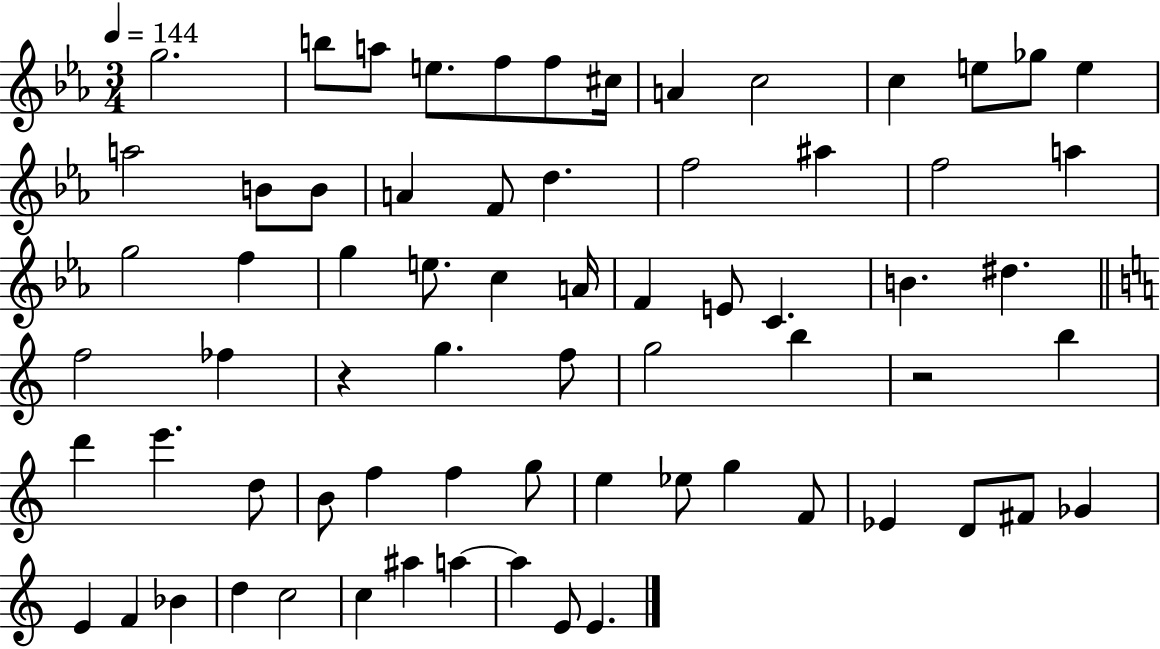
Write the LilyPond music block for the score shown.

{
  \clef treble
  \numericTimeSignature
  \time 3/4
  \key ees \major
  \tempo 4 = 144
  g''2. | b''8 a''8 e''8. f''8 f''8 cis''16 | a'4 c''2 | c''4 e''8 ges''8 e''4 | \break a''2 b'8 b'8 | a'4 f'8 d''4. | f''2 ais''4 | f''2 a''4 | \break g''2 f''4 | g''4 e''8. c''4 a'16 | f'4 e'8 c'4. | b'4. dis''4. | \break \bar "||" \break \key c \major f''2 fes''4 | r4 g''4. f''8 | g''2 b''4 | r2 b''4 | \break d'''4 e'''4. d''8 | b'8 f''4 f''4 g''8 | e''4 ees''8 g''4 f'8 | ees'4 d'8 fis'8 ges'4 | \break e'4 f'4 bes'4 | d''4 c''2 | c''4 ais''4 a''4~ | a''4 e'8 e'4. | \break \bar "|."
}